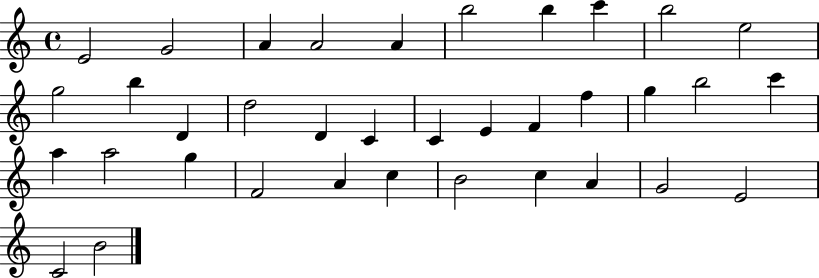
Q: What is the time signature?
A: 4/4